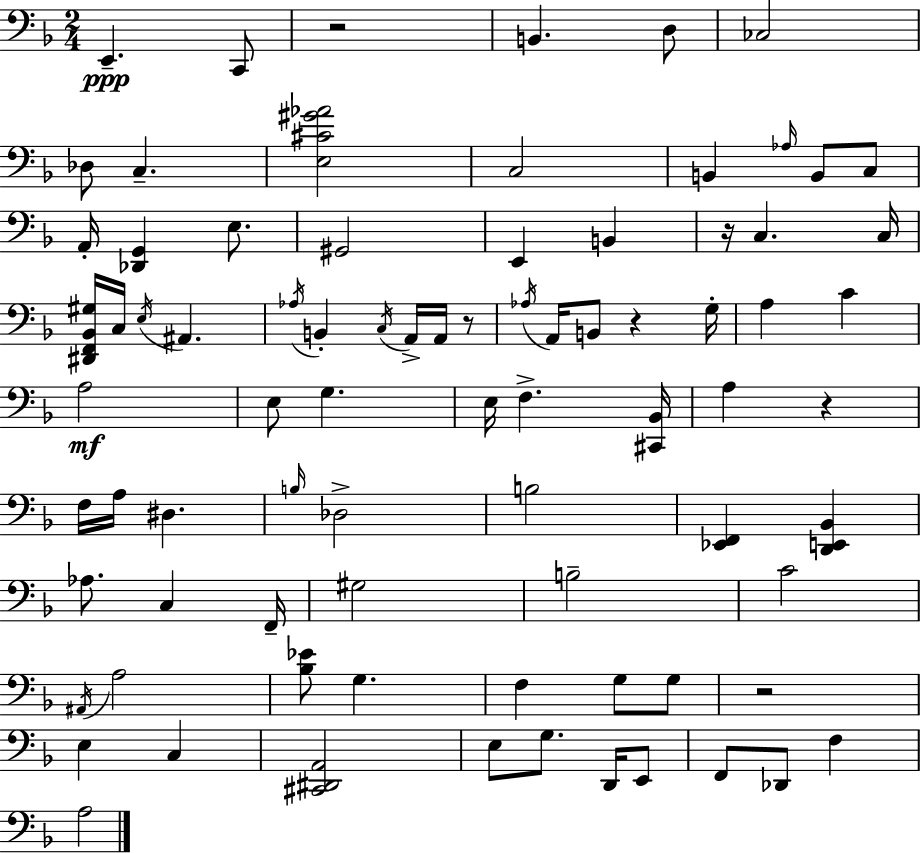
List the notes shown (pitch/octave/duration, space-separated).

E2/q. C2/e R/h B2/q. D3/e Cb3/h Db3/e C3/q. [E3,C#4,G#4,Ab4]/h C3/h B2/q {Ab3/s} B2/e C3/e A2/s [Db2,G2]/q E3/e. G#2/h E2/q B2/q R/s C3/q. C3/s [D#2,F2,Bb2,G#3]/s C3/s {E3/s} A#2/q. {Ab3/s} B2/q {C3/s} A2/s A2/s R/e {Ab3/s} A2/s B2/e R/q G3/s A3/q C4/q A3/h E3/e G3/q. E3/s F3/q. [C#2,Bb2]/s A3/q R/q F3/s A3/s D#3/q. {B3/s} Db3/h B3/h [Eb2,F2]/q [D2,E2,Bb2]/q Ab3/e. C3/q F2/s G#3/h B3/h C4/h {A#2/s} A3/h [Bb3,Eb4]/e G3/q. F3/q G3/e G3/e R/h E3/q C3/q [C#2,D#2,A2]/h E3/e G3/e. D2/s E2/e F2/e Db2/e F3/q A3/h